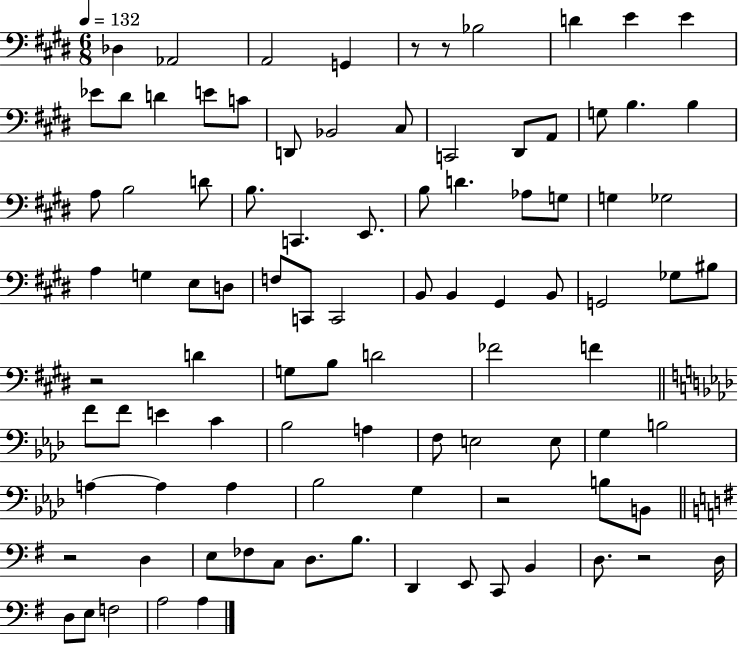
Db3/q Ab2/h A2/h G2/q R/e R/e Bb3/h D4/q E4/q E4/q Eb4/e D#4/e D4/q E4/e C4/e D2/e Bb2/h C#3/e C2/h D#2/e A2/e G3/e B3/q. B3/q A3/e B3/h D4/e B3/e. C2/q. E2/e. B3/e D4/q. Ab3/e G3/e G3/q Gb3/h A3/q G3/q E3/e D3/e F3/e C2/e C2/h B2/e B2/q G#2/q B2/e G2/h Gb3/e B#3/e R/h D4/q G3/e B3/e D4/h Fb4/h F4/q F4/e F4/e E4/q C4/q Bb3/h A3/q F3/e E3/h E3/e G3/q B3/h A3/q A3/q A3/q Bb3/h G3/q R/h B3/e B2/e R/h D3/q E3/e Fb3/e C3/e D3/e. B3/e. D2/q E2/e C2/e B2/q D3/e. R/h D3/s D3/e E3/e F3/h A3/h A3/q